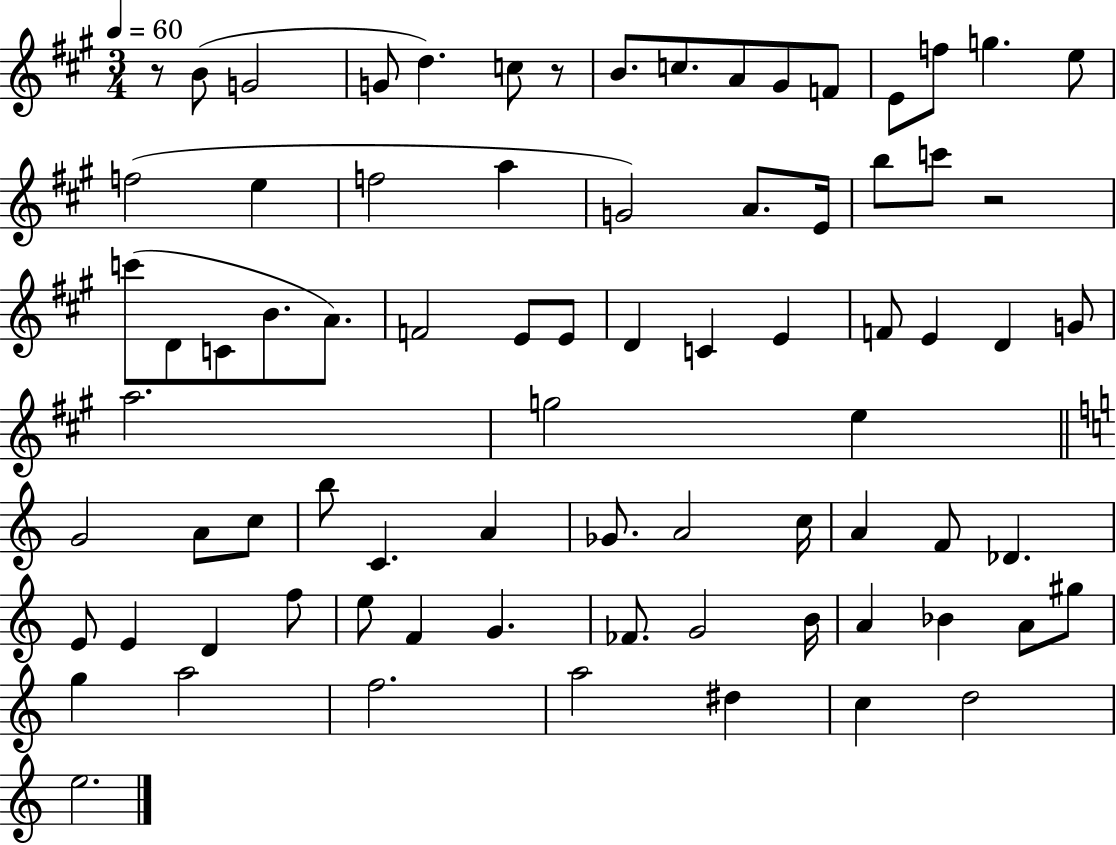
{
  \clef treble
  \numericTimeSignature
  \time 3/4
  \key a \major
  \tempo 4 = 60
  r8 b'8( g'2 | g'8 d''4.) c''8 r8 | b'8. c''8. a'8 gis'8 f'8 | e'8 f''8 g''4. e''8 | \break f''2( e''4 | f''2 a''4 | g'2) a'8. e'16 | b''8 c'''8 r2 | \break c'''8( d'8 c'8 b'8. a'8.) | f'2 e'8 e'8 | d'4 c'4 e'4 | f'8 e'4 d'4 g'8 | \break a''2. | g''2 e''4 | \bar "||" \break \key c \major g'2 a'8 c''8 | b''8 c'4. a'4 | ges'8. a'2 c''16 | a'4 f'8 des'4. | \break e'8 e'4 d'4 f''8 | e''8 f'4 g'4. | fes'8. g'2 b'16 | a'4 bes'4 a'8 gis''8 | \break g''4 a''2 | f''2. | a''2 dis''4 | c''4 d''2 | \break e''2. | \bar "|."
}